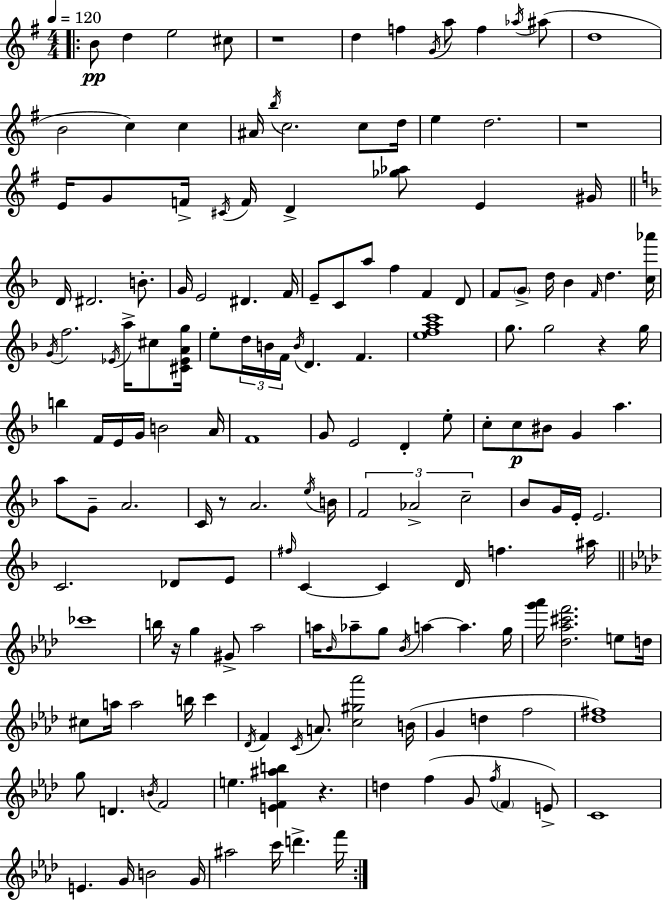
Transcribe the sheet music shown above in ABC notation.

X:1
T:
M:4/4
L:1/8
Q:1/4=120
K:Em
|: !pp!B d2 e4 ^c | z8 | d2 =f2 {/G/2} a =f2 {/_a/2} (^a | d8 |
B4 c2) c2 | ^A/2 {/b/2} c6 c d/2 | e2 d6 | z8 |
E/2 G !accent!=F/2 {/^C/2} =F/2 !accent!D2 [_g_a] E2 ^G/2 ||
K:F
D/2 ^D6 .=B3/2 | G/2 E4 ^D3 F/2 | !tenuto!E C a f2 F2 D | F !accent!G d/2 B2 {F/2} d3 [c_a']/2 |
{/G/2} f6 {/_E/2} !accent!a/2 ^c [^C_EAg]/2 | .e (3d/2 =B/2 F/2 {/=B/2} D3 F3 | [efac']8 | g3/2 g4 z2 g/2 |
=b2 F/2 E/2 G/2 =B4 A/2 | F8 | G E4 .D2 .e | .c !p!c ^B G2 a3 |
a !tenuto!G A6 | C/2 z A6 {/e/2} =B/2 | (3F4 !accent!_A4 !tenuto!c4 | B G/2 .E/2 E6 |
C6 _D E | {^f/2} C2- C2 D/2 =f3 ^a/2 ||
K:Ab
_c'8 | =b/2 z/2 g2 !accent!^G a4 | =a/2 {B/2} !tenuto!_a g {/B/2} =a2- =a3 g/2 | [g'a']/2 [da^c'f']6 =e =d/2 |
^c =a/2 =a4 =b/2 =c'2 | {/D/2} F2 {/C/2} =A3/2 [c^g_a']4 (=B/2 | G2 =d2 f4 | [d^f]8) |
g =D3 {/=B/2} F4 | =e3 [=EF^a=b]2 z3 | =d2 (f2 G {/f/2} F2 !accent!=E) | C8 |
=E3 G/2 =B4 G/2 | ^a4 c'/2 !accent!=d'3 f'/2 :|